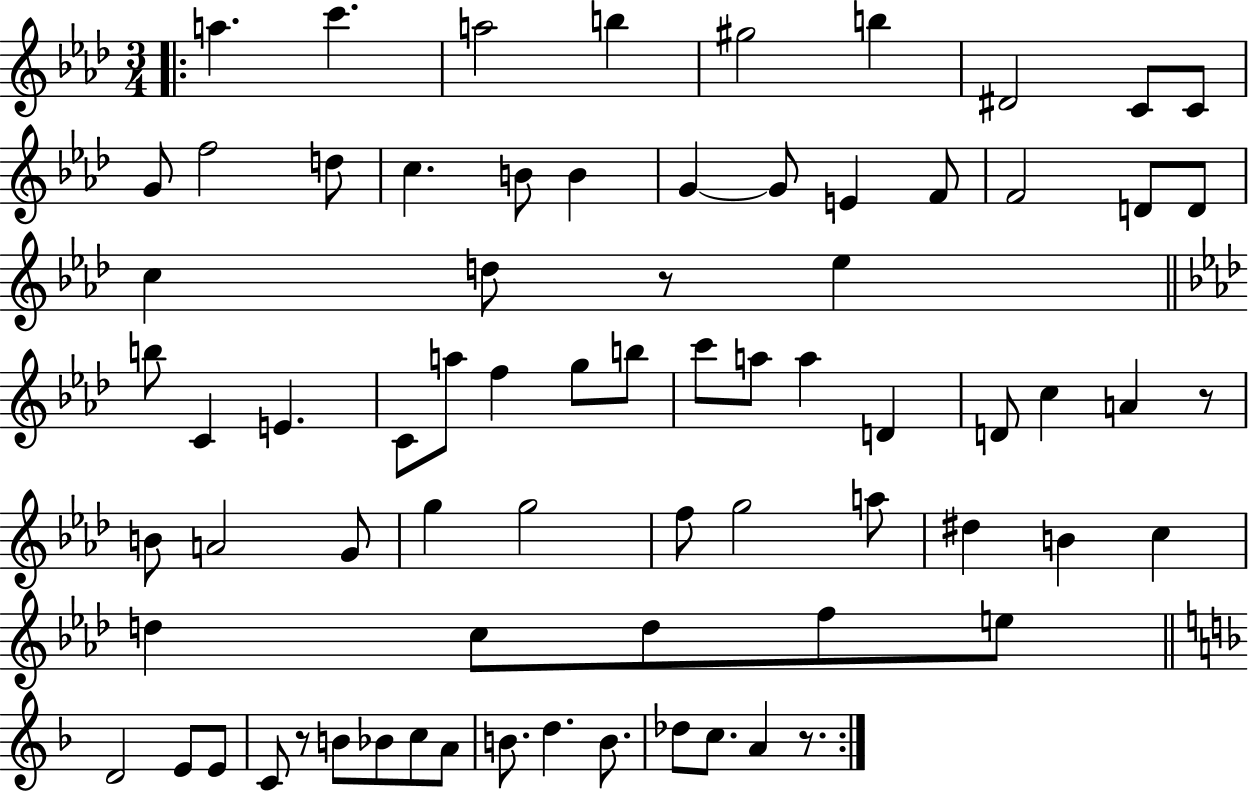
{
  \clef treble
  \numericTimeSignature
  \time 3/4
  \key aes \major
  \repeat volta 2 { \bar ".|:" a''4. c'''4. | a''2 b''4 | gis''2 b''4 | dis'2 c'8 c'8 | \break g'8 f''2 d''8 | c''4. b'8 b'4 | g'4~ g'8 e'4 f'8 | f'2 d'8 d'8 | \break c''4 d''8 r8 ees''4 | \bar "||" \break \key f \minor b''8 c'4 e'4. | c'8 a''8 f''4 g''8 b''8 | c'''8 a''8 a''4 d'4 | d'8 c''4 a'4 r8 | \break b'8 a'2 g'8 | g''4 g''2 | f''8 g''2 a''8 | dis''4 b'4 c''4 | \break d''4 c''8 d''8 f''8 e''8 | \bar "||" \break \key d \minor d'2 e'8 e'8 | c'8 r8 b'8 bes'8 c''8 a'8 | b'8. d''4. b'8. | des''8 c''8. a'4 r8. | \break }
}